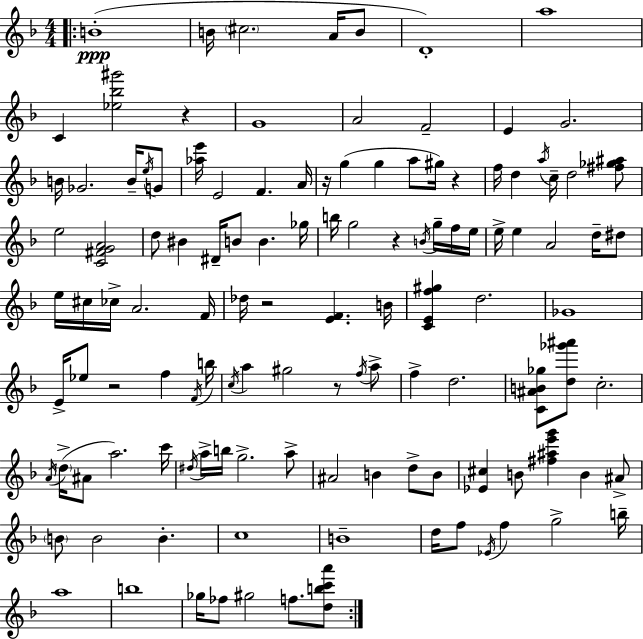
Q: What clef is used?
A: treble